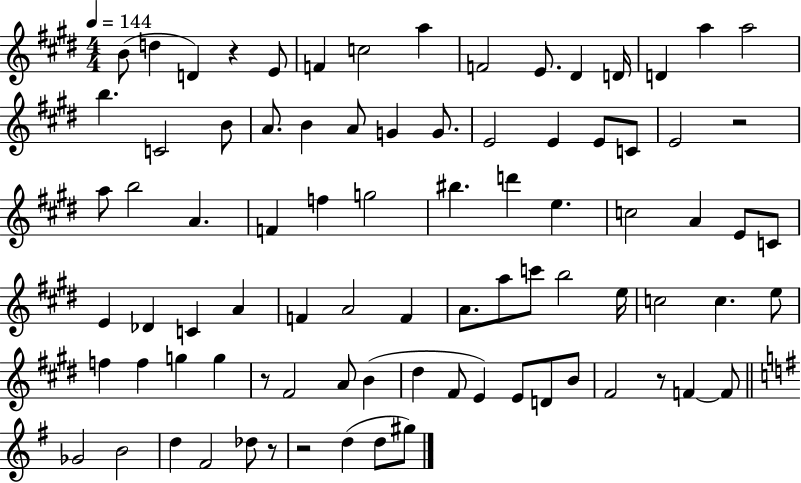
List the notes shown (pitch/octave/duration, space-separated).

B4/e D5/q D4/q R/q E4/e F4/q C5/h A5/q F4/h E4/e. D#4/q D4/s D4/q A5/q A5/h B5/q. C4/h B4/e A4/e. B4/q A4/e G4/q G4/e. E4/h E4/q E4/e C4/e E4/h R/h A5/e B5/h A4/q. F4/q F5/q G5/h B#5/q. D6/q E5/q. C5/h A4/q E4/e C4/e E4/q Db4/q C4/q A4/q F4/q A4/h F4/q A4/e. A5/e C6/e B5/h E5/s C5/h C5/q. E5/e F5/q F5/q G5/q G5/q R/e F#4/h A4/e B4/q D#5/q F#4/e E4/q E4/e D4/e B4/e F#4/h R/e F4/q F4/e Gb4/h B4/h D5/q F#4/h Db5/e R/e R/h D5/q D5/e G#5/e